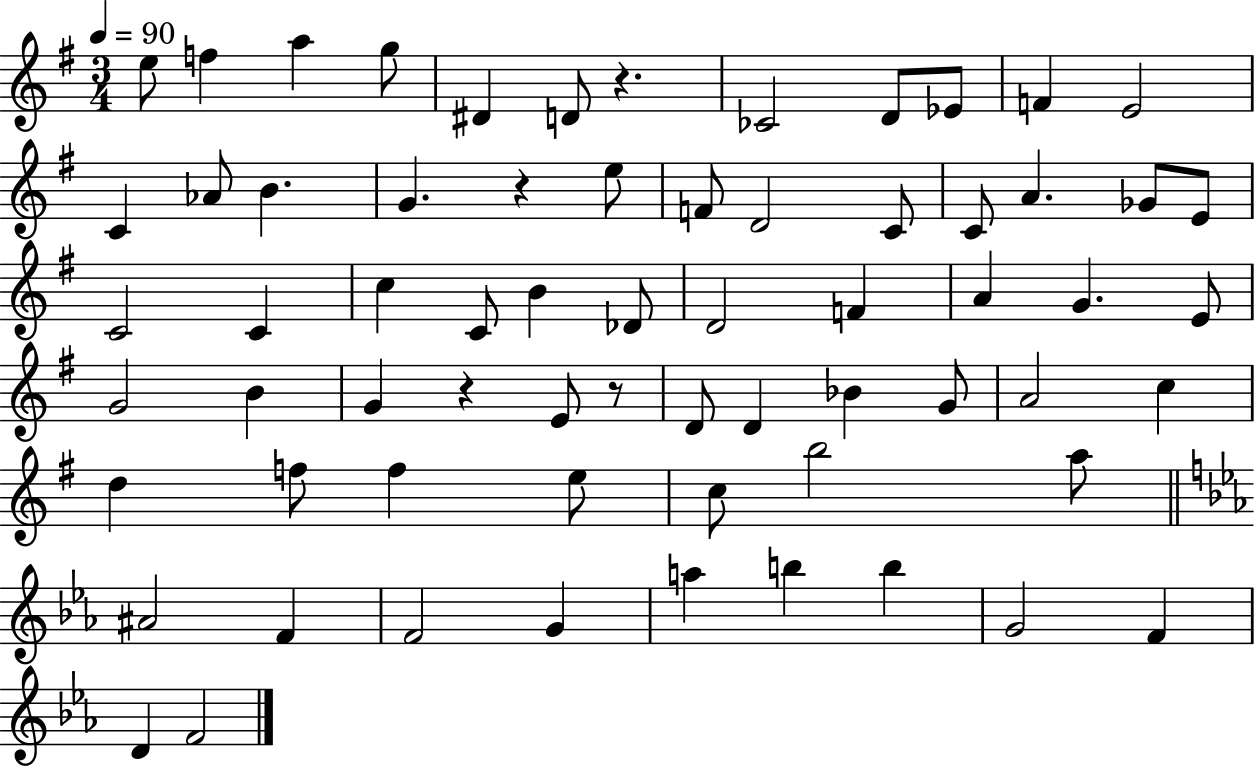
E5/e F5/q A5/q G5/e D#4/q D4/e R/q. Cb4/h D4/e Eb4/e F4/q E4/h C4/q Ab4/e B4/q. G4/q. R/q E5/e F4/e D4/h C4/e C4/e A4/q. Gb4/e E4/e C4/h C4/q C5/q C4/e B4/q Db4/e D4/h F4/q A4/q G4/q. E4/e G4/h B4/q G4/q R/q E4/e R/e D4/e D4/q Bb4/q G4/e A4/h C5/q D5/q F5/e F5/q E5/e C5/e B5/h A5/e A#4/h F4/q F4/h G4/q A5/q B5/q B5/q G4/h F4/q D4/q F4/h